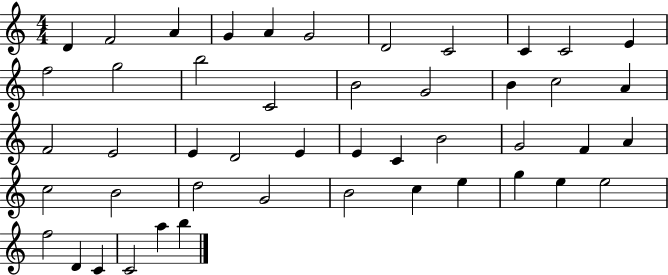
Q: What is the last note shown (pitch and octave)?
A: B5